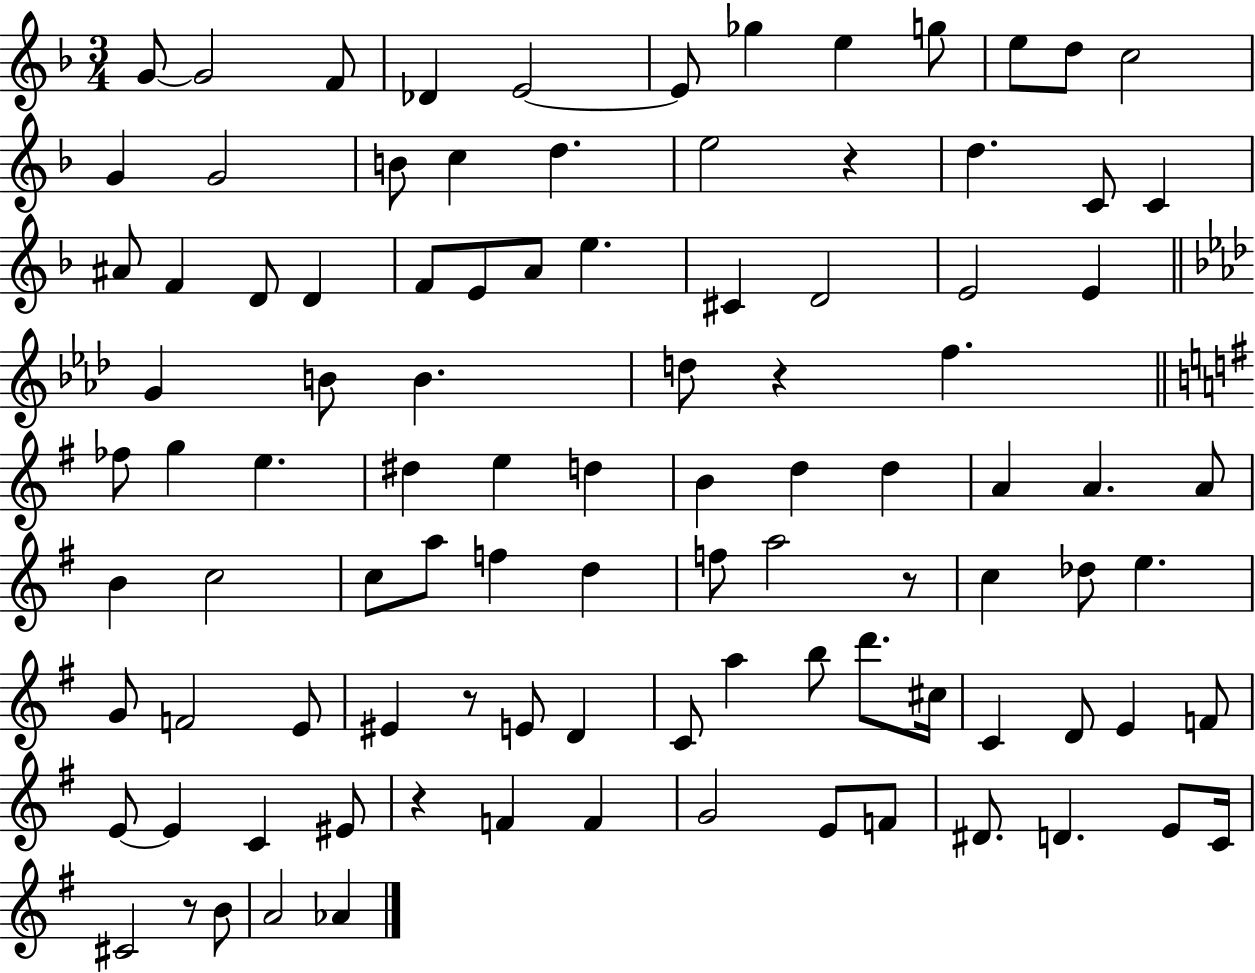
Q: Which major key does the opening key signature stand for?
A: F major